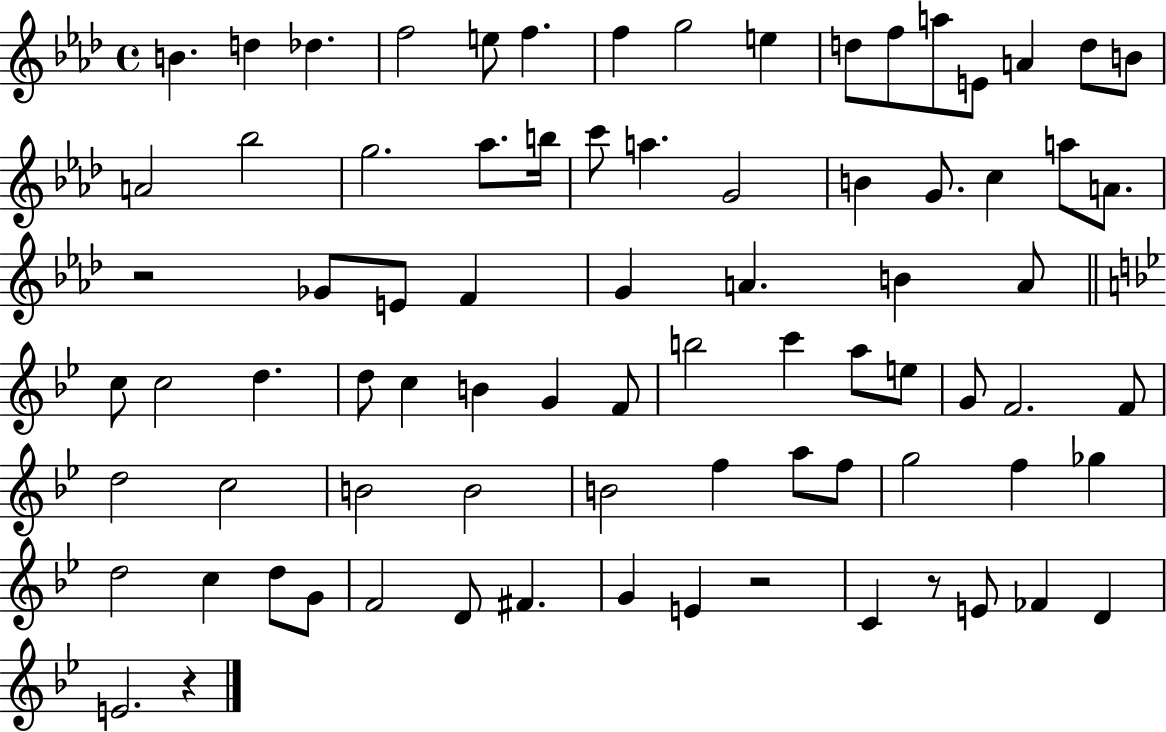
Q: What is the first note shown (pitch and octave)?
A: B4